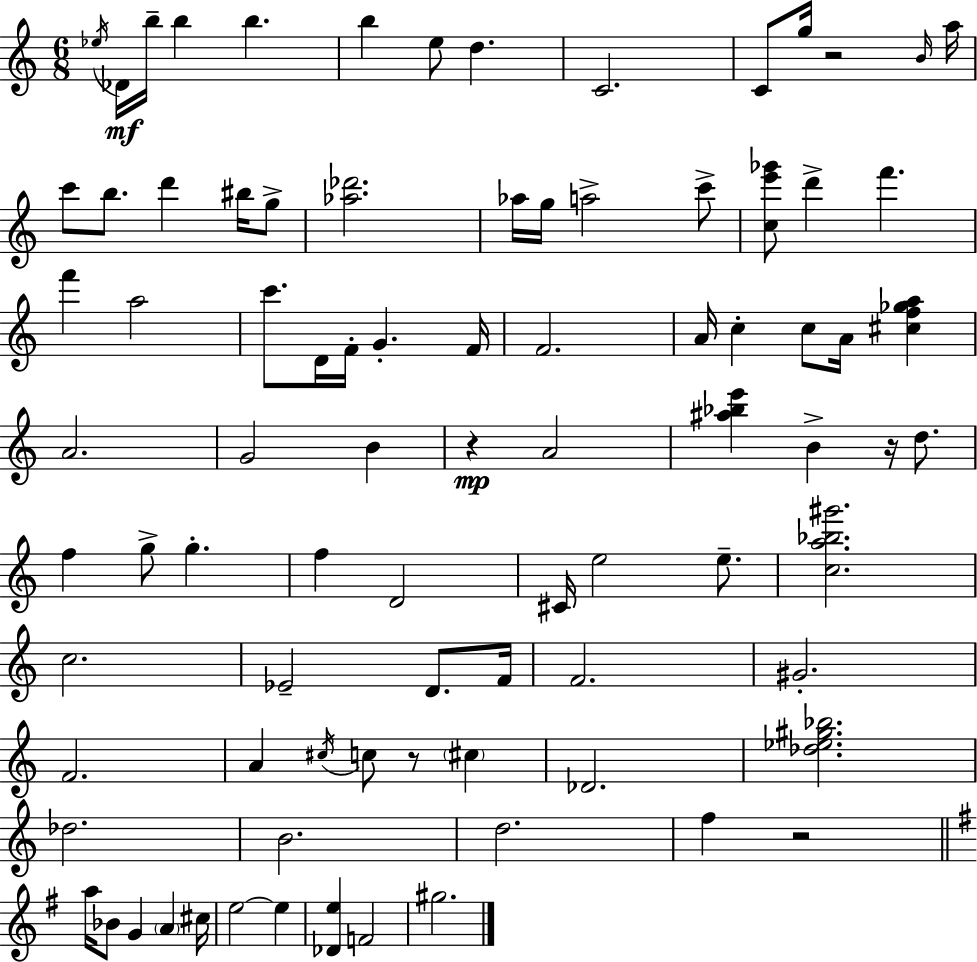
X:1
T:
M:6/8
L:1/8
K:Am
{/_e/2} !mf!_D/2 !tenuto!b/2 b2 b3 | b2 e d3 | C6 | C g/2 z4 {B/2} a/2 |
c' b3/2 d'2 ^b/2 !accent!g | [_a_d']6 | _a/2 g/2 !accent!=a4 !accent!c' | [ce'_g'] !accent!d'2 f'3 |
f'2 a4 | c'3/2 D/2 .F/2 .G3 F/2 | F6 | A/2 .c2 c A/2 [^cf_ga]2 |
A6 | G4 B2 | !mp!z2 A4 | [^a_be']2 !accent!=B2 z/2 d3/2 |
f2 !accent!g .g3 | f2 D4 | ^C/2 e4 !tenuto!e3/2 | [ca_b^g']6 |
c6 | !tenuto!_E4 D3/2 F/2 | F6 | .^G6 |
F6 | A2 {/^c/2} =c z ^c2 | _D6 | [_d_e^g_b]6 |
_d6 | B6 | d6 | f2 z4 ||
K:G
a/2 _B G2 A2 ^c/2 | e4- e2 | [_De]2 =F4 | ^g6 |]